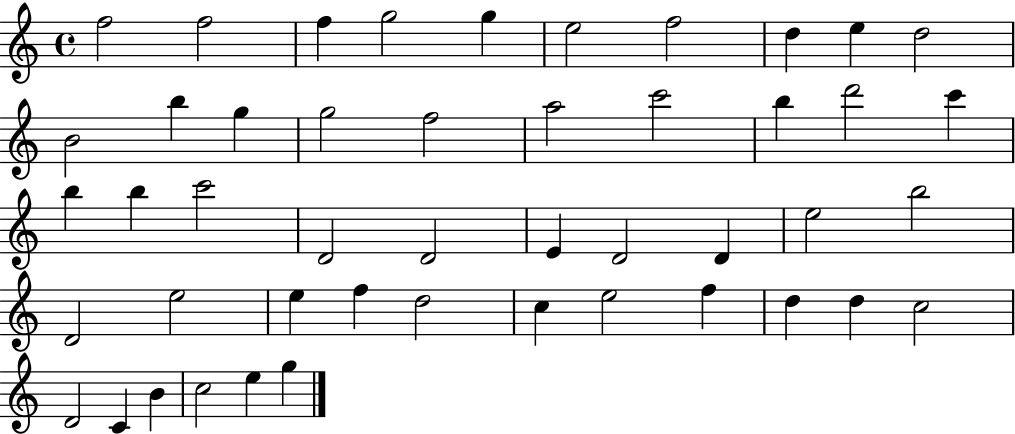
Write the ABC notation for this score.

X:1
T:
M:C
L:1/8
K:C
f4 f4 | f2 g4 g2 | e4 f4 | d2 e2 d4 |
B4 b2 g2 | g4 f4 | a4 c'4 | b2 d'4 c'2 |
b2 b2 c'4 | D4 D4 | E2 D4 D2 | e4 b4 |
D4 e4 | e2 f2 d4 | c2 e4 f2 | d2 d2 c4 |
D4 C2 B2 | c4 e2 g2 |]